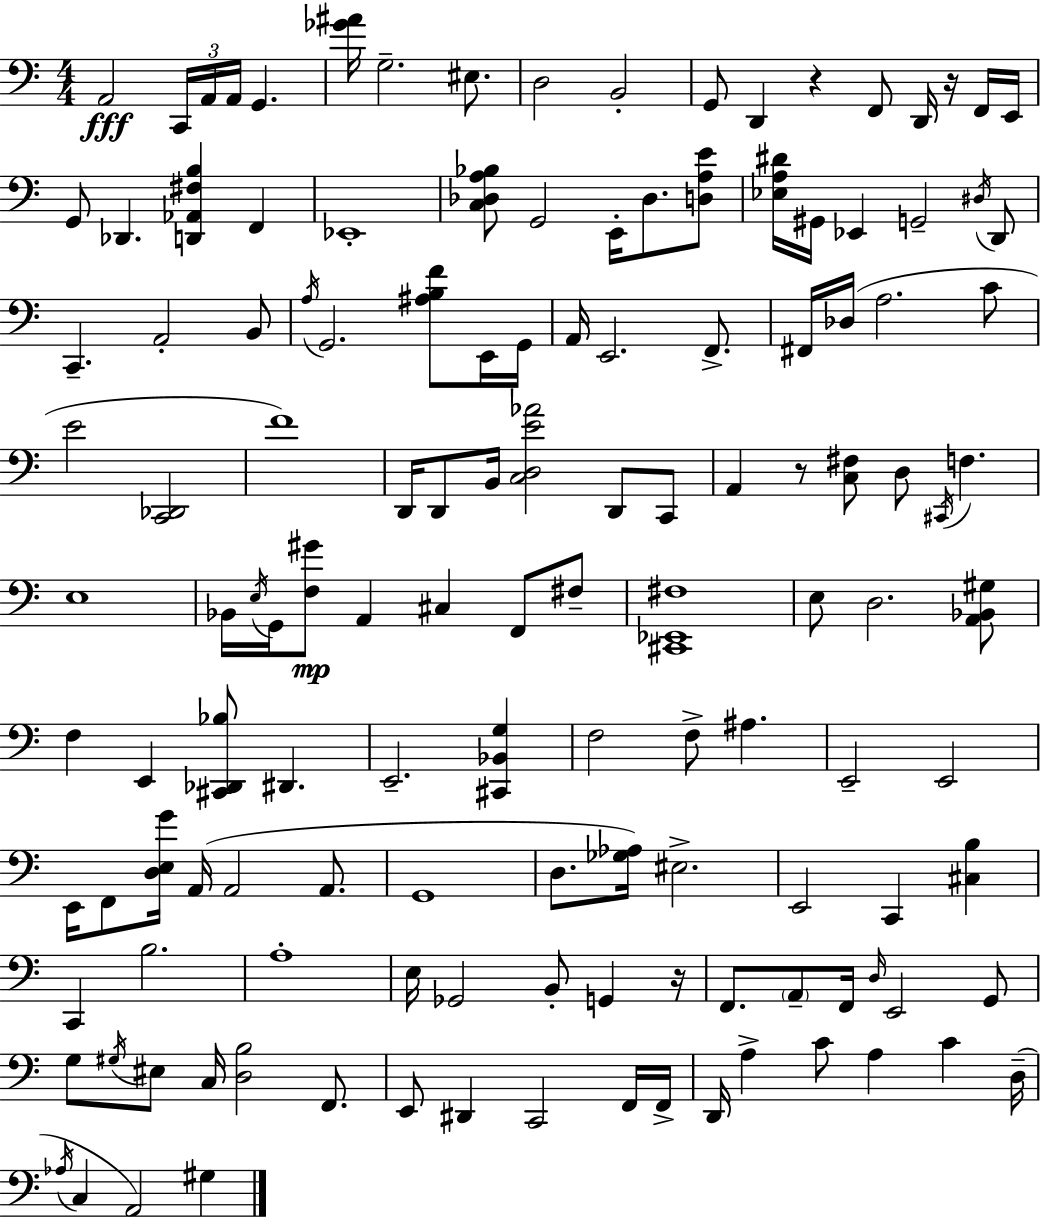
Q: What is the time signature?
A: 4/4